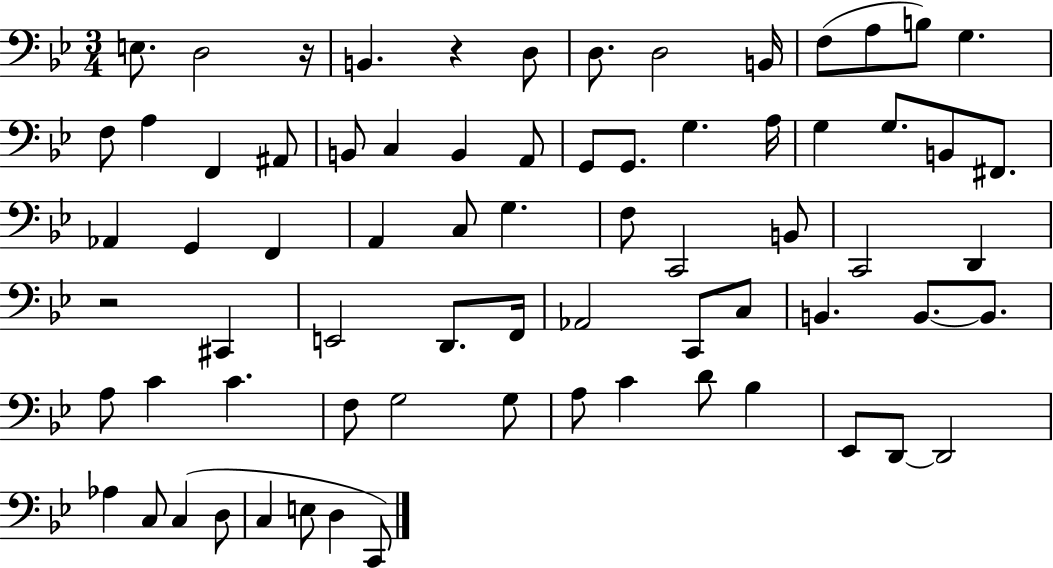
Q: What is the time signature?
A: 3/4